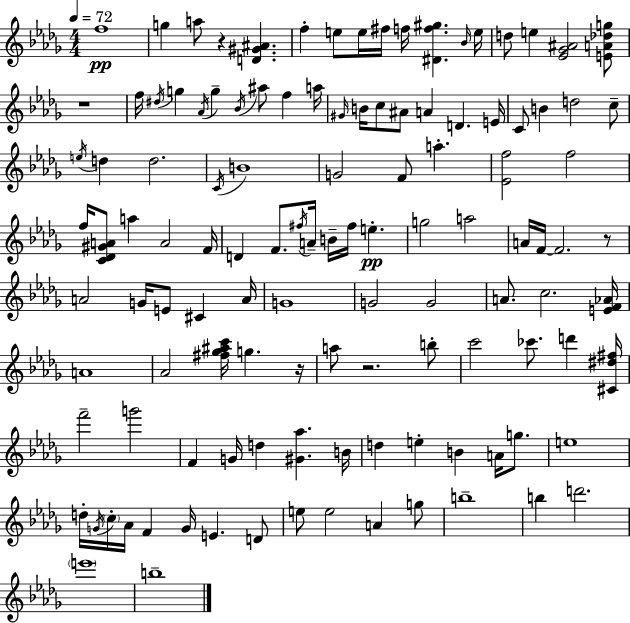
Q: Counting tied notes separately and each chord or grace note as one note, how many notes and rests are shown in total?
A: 119